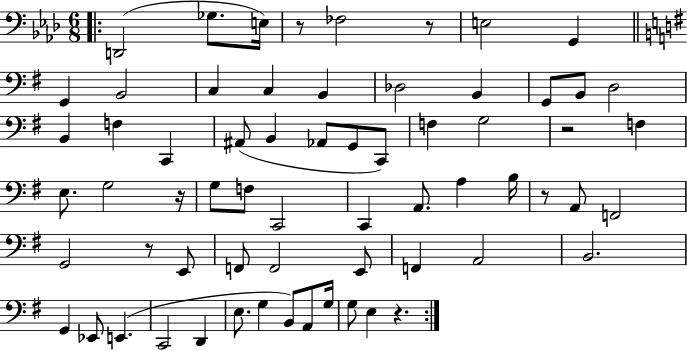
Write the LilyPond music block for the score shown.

{
  \clef bass
  \numericTimeSignature
  \time 6/8
  \key aes \major
  \repeat volta 2 { \bar ".|:" d,2( ges8. e16) | r8 fes2 r8 | e2 g,4 | \bar "||" \break \key g \major g,4 b,2 | c4 c4 b,4 | des2 b,4 | g,8 b,8 d2 | \break b,4 f4 c,4 | ais,8( b,4 aes,8 g,8 c,8) | f4 g2 | r2 f4 | \break e8. g2 r16 | g8 f8 c,2 | c,4 a,8. a4 b16 | r8 a,8 f,2 | \break g,2 r8 e,8 | f,8 f,2 e,8 | f,4 a,2 | b,2. | \break g,4 ees,8 e,4.( | c,2 d,4 | e8. g4 b,8) a,8 g16 | g8 e4 r4. | \break }
}